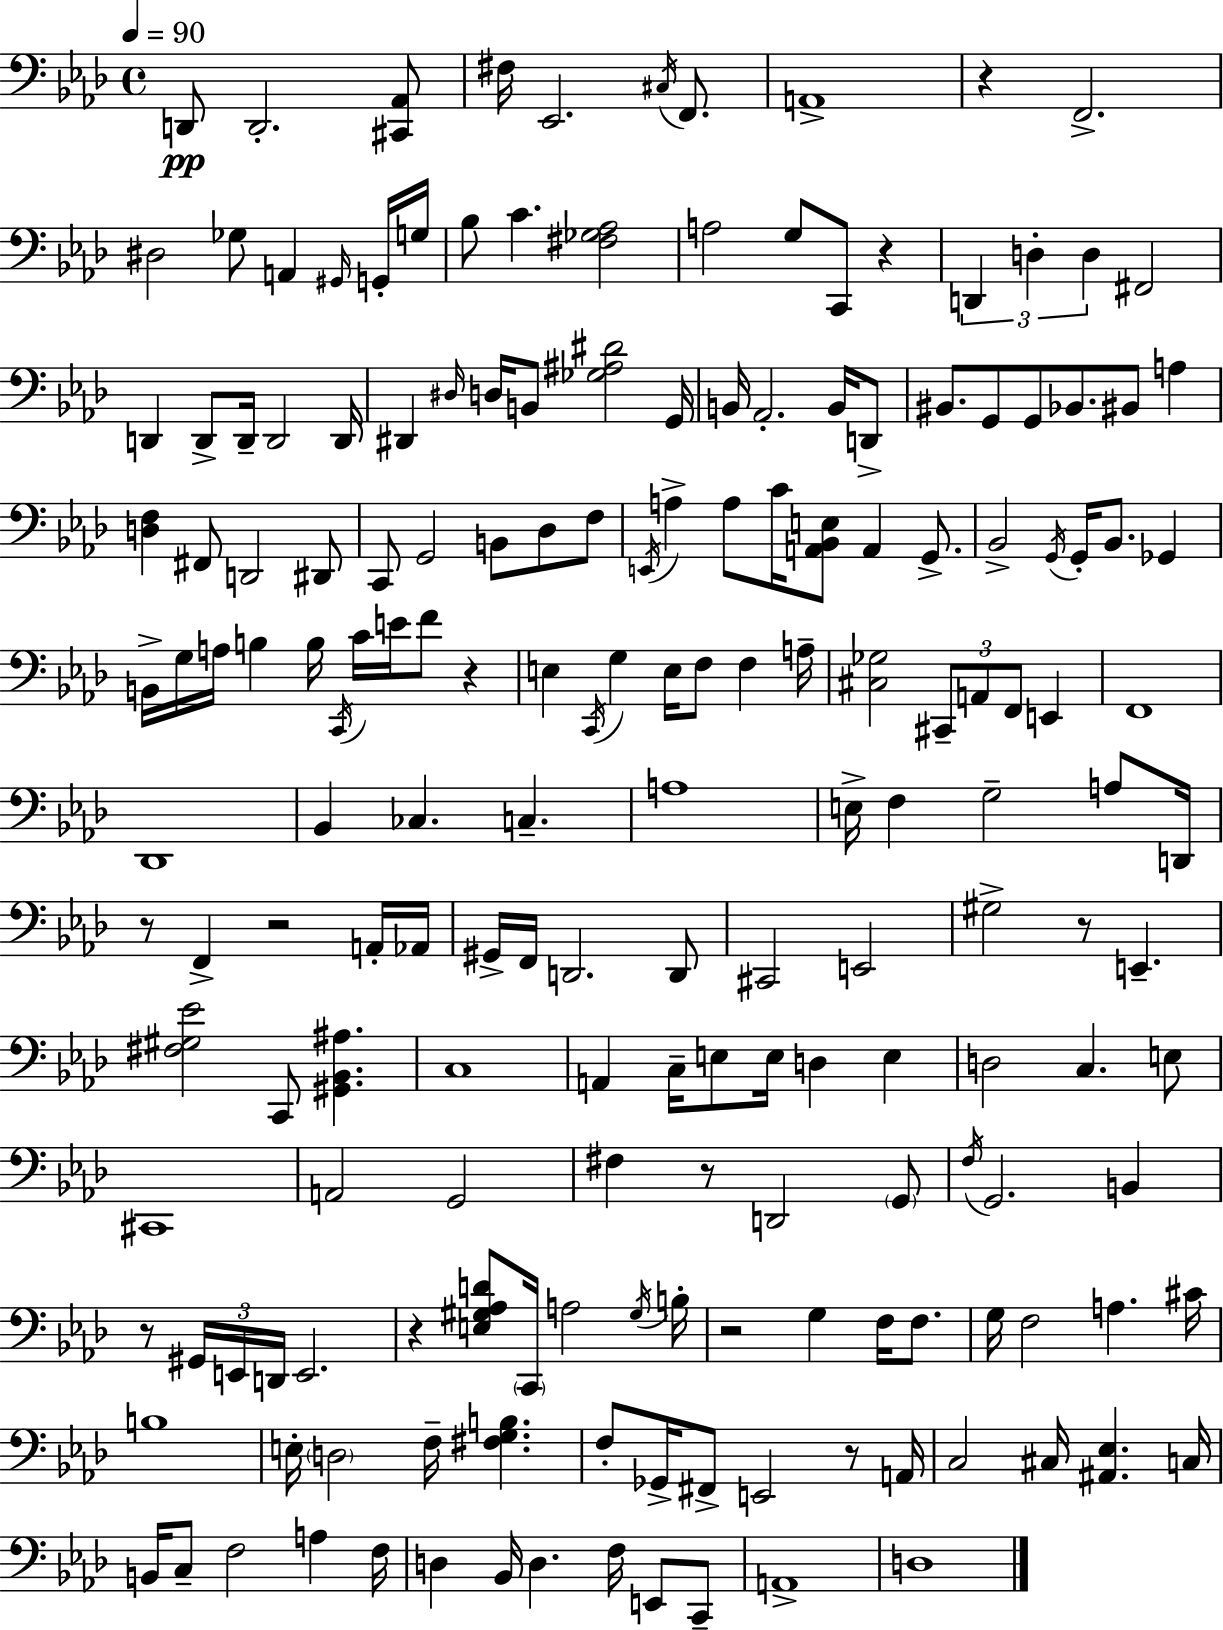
{
  \clef bass
  \time 4/4
  \defaultTimeSignature
  \key f \minor
  \tempo 4 = 90
  d,8\pp d,2.-. <cis, aes,>8 | fis16 ees,2. \acciaccatura { cis16 } f,8. | a,1-> | r4 f,2.-> | \break dis2 ges8 a,4 \grace { gis,16 } g,16-. g16 | bes8 c'4. <fis ges aes>2 | a2 g8 c,8 r4 | \tuplet 3/2 { d,4 d4-. d4 } fis,2 | \break d,4 d,8-> d,16-- d,2 d,16 | dis,4 \grace { dis16 } d16 b,8 <ges ais dis'>2 g,16 | b,16 aes,2.-. b,16 d,8-> | bis,8. g,8 g,8 bes,8. bis,8 a4 | \break <d f>4 fis,8 d,2 dis,8 | c,8 g,2 b,8 des8 f8 | \acciaccatura { e,16 } a4-> a8 c'16 <a, bes, e>8 a,4 g,8.-> | bes,2-> \acciaccatura { g,16 } g,16-. bes,8. ges,4 | \break b,16-> g16 a16 b4 b16 \acciaccatura { c,16 } c'16 e'16 f'8 r4 | e4 \acciaccatura { c,16 } g4 e16 f8 f4 a16-- | <cis ges>2 \tuplet 3/2 { cis,8-- a,8 f,8 } e,4 | f,1 | \break des,1 | bes,4 ces4. c4.-- | a1 | e16-> f4 g2-- a8 d,16 | \break r8 f,4-> r2 a,16-. aes,16 | gis,16-> f,16 d,2. d,8 | cis,2 e,2 | gis2-> r8 e,4.-- | \break <fis gis ees'>2 c,8 <gis, bes, ais>4. | c1 | a,4 c16-- e8 e16 d4 e4 | d2 c4. e8 | \break cis,1 | a,2 g,2 | fis4 r8 d,2 \parenthesize g,8 | \acciaccatura { f16 } g,2. b,4 | \break r8 \tuplet 3/2 { gis,16 e,16 d,16 } e,2. | r4 <e gis aes d'>8 \parenthesize c,16 a2 \acciaccatura { gis16 } b16-. | r2 g4 f16 f8. | g16 f2 a4. cis'16 | \break b1 | e16-. \parenthesize d2 f16-- <fis g b>4. | f8-. ges,16-> fis,8-> e,2 r8 a,16 | c2 cis16 <ais, ees>4. c16 | \break b,16 c8-- f2 a4 f16 | d4 bes,16 d4. f16 e,8 c,8-- | a,1-> | d1 | \break \bar "|."
}